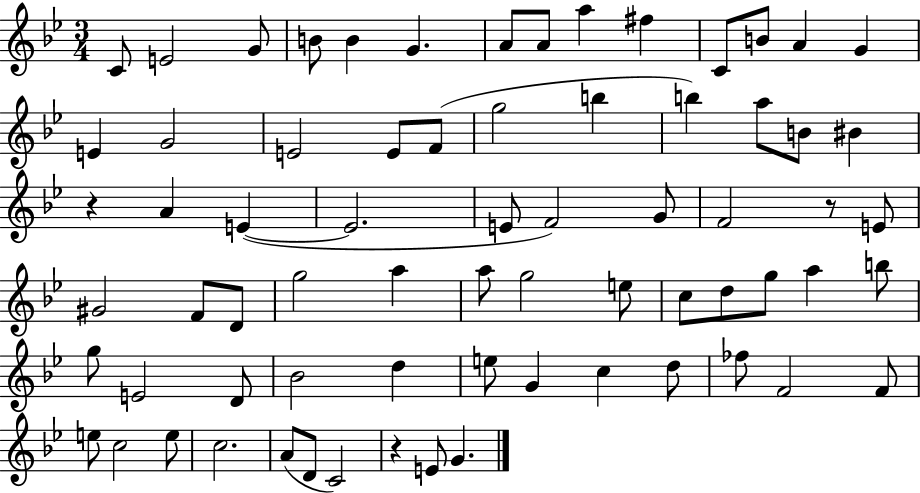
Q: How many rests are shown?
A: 3